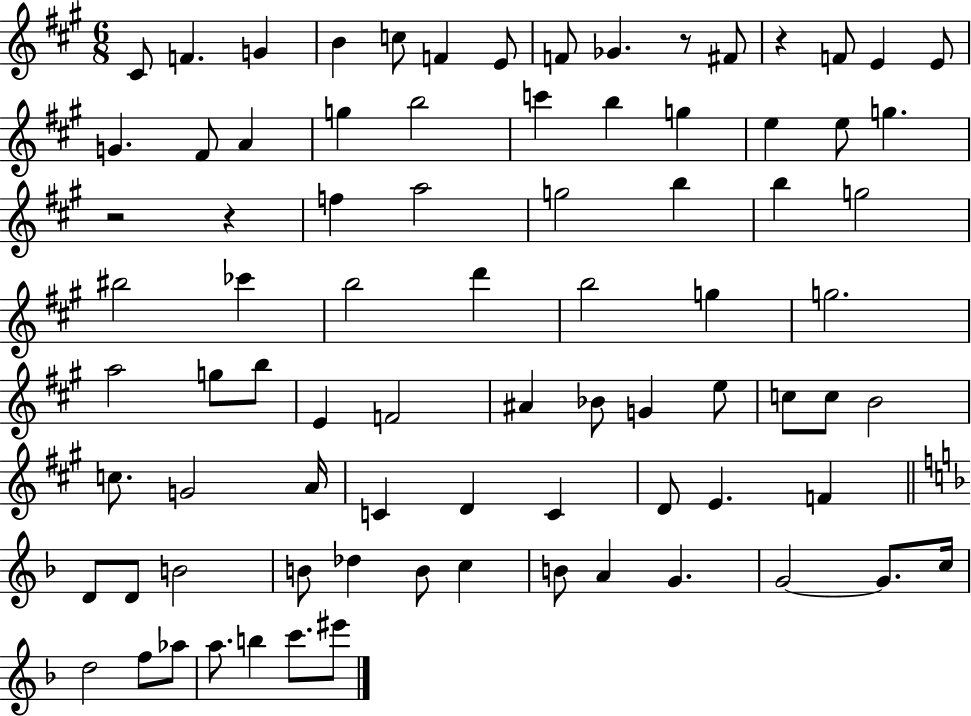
{
  \clef treble
  \numericTimeSignature
  \time 6/8
  \key a \major
  cis'8 f'4. g'4 | b'4 c''8 f'4 e'8 | f'8 ges'4. r8 fis'8 | r4 f'8 e'4 e'8 | \break g'4. fis'8 a'4 | g''4 b''2 | c'''4 b''4 g''4 | e''4 e''8 g''4. | \break r2 r4 | f''4 a''2 | g''2 b''4 | b''4 g''2 | \break bis''2 ces'''4 | b''2 d'''4 | b''2 g''4 | g''2. | \break a''2 g''8 b''8 | e'4 f'2 | ais'4 bes'8 g'4 e''8 | c''8 c''8 b'2 | \break c''8. g'2 a'16 | c'4 d'4 c'4 | d'8 e'4. f'4 | \bar "||" \break \key f \major d'8 d'8 b'2 | b'8 des''4 b'8 c''4 | b'8 a'4 g'4. | g'2~ g'8. c''16 | \break d''2 f''8 aes''8 | a''8. b''4 c'''8. eis'''8 | \bar "|."
}